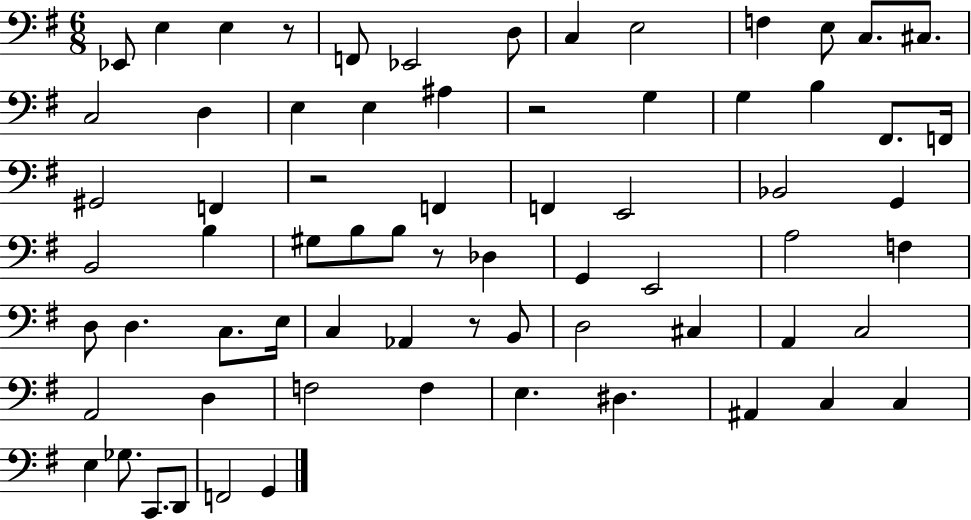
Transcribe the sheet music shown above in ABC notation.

X:1
T:
M:6/8
L:1/8
K:G clef=bass
_E,, =E,2 =E,2 z | =F,, _E,,4 D, | C,2 E,4 | =F,2 E, C,3/2 ^C,3/2 |
C,4 D,2 | E,2 E,2 ^A,2 | z4 G,2 | G,2 B,2 F,,3/2 =F,,/2 |
^G,,4 =F,,2 | z4 =F,,2 | =F,,2 E,,4 | _B,,4 G,,2 |
B,,4 B,2 | ^G, B, B, z _D,2 | G,,2 E,,4 | A,4 =F,2 |
D, D,3 C,3/2 E,/2 | C,2 _A,,2 z B,, | D,4 ^C,2 | A,,2 C,4 |
A,,4 D,2 | =F,4 =F,2 | E,3 ^D,3 | ^A,,2 C,2 C,2 |
E,2 _G,3/2 C,,3/2 D,, | =F,,4 G,,2 |]